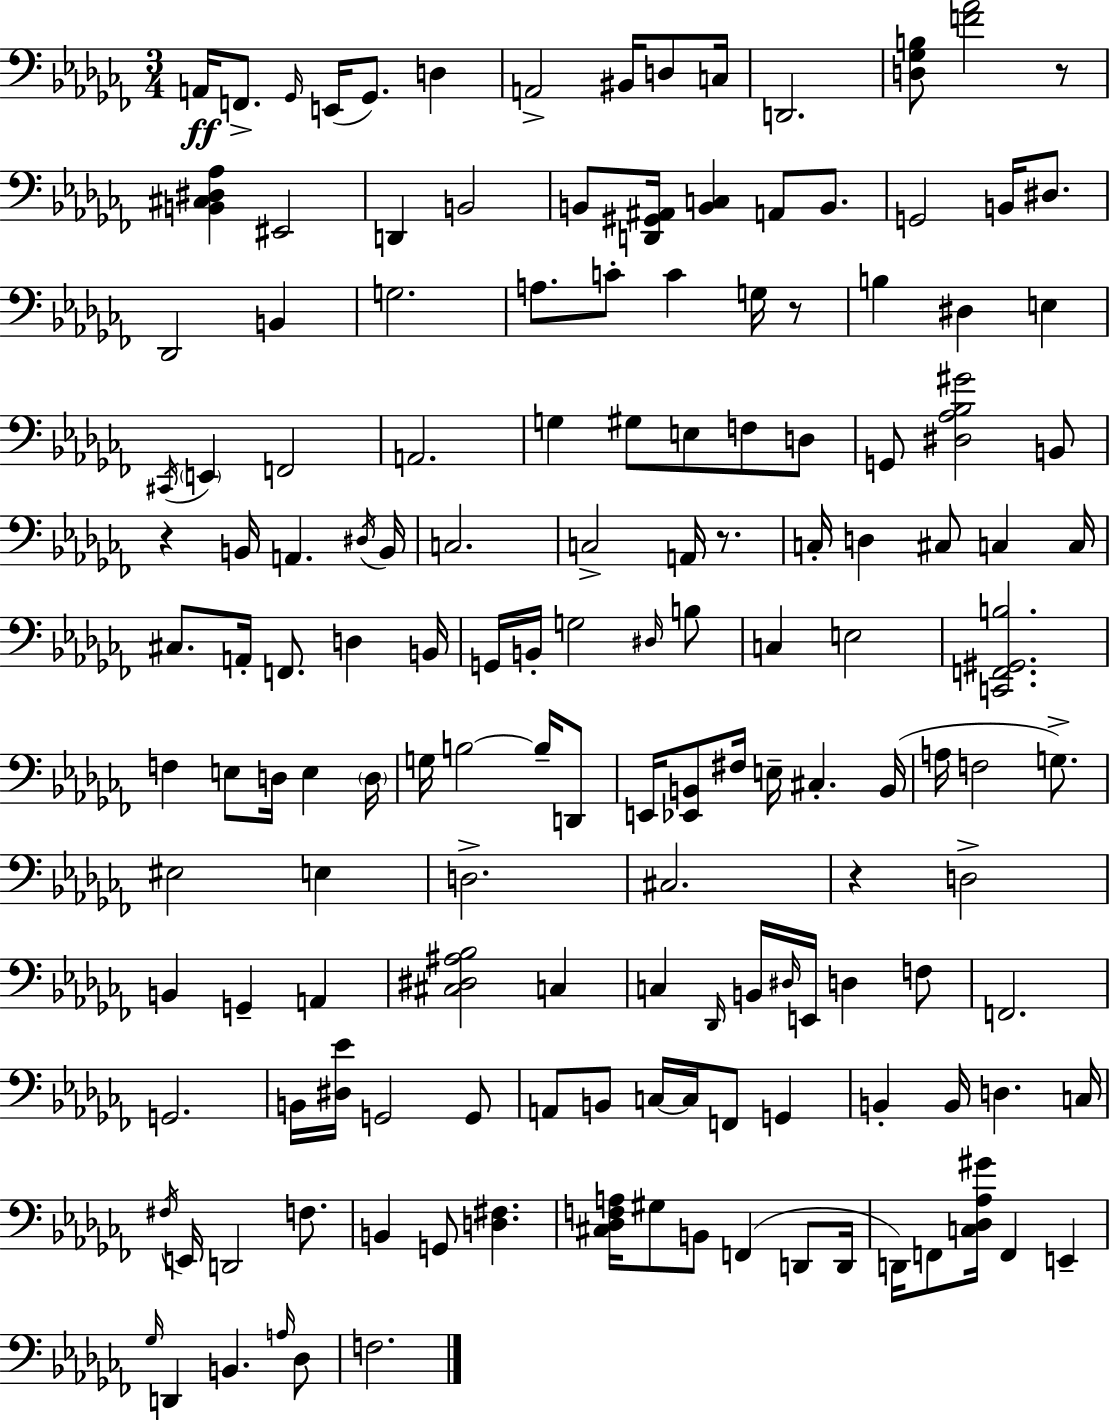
{
  \clef bass
  \numericTimeSignature
  \time 3/4
  \key aes \minor
  a,16\ff f,8.-> \grace { ges,16 }( e,16 ges,8.) d4 | a,2-> bis,16 d8 c16 | d,2. | <d ges b>8 <f' aes'>2 r8 | \break <b, cis dis aes>4 eis,2 | d,4 b,2 | b,8 <d, gis, ais,>16 <b, c>4 a,8 b,8. | g,2 b,16 dis8. | \break des,2 b,4 | g2. | a8. c'8-. c'4 g16 r8 | b4 dis4 e4 | \break \acciaccatura { cis,16 } \parenthesize e,4 f,2 | a,2. | g4 gis8 e8 f8 d8 | g,8 <dis aes bes gis'>2 b,8 | \break r4 b,16 a,4. \acciaccatura { dis16 } b,16 | c2. | c2-> a,16 r8. | c16-. d4 cis8 c4 c16 | \break cis8. a,16-. f,8. d4 b,16 | g,16 b,16-. g2 \grace { dis16 } b8 | c4 e2 | <c, f, gis, b>2. | \break f4 e8 d16 e4 \parenthesize d16 | g16 b2~ b16-- d,8 | e,16 <ees, b,>8 fis16 e16-- cis4.-. b,16( | a16 f2 g8.->) | \break eis2 e4 | d2.-> | cis2. | r4 d2-> | \break b,4 g,4-- a,4 | <cis dis ais bes>2 c4 | c4 \grace { des,16 } b,16 \grace { dis16 } e,16 d4 f8 | f,2. | \break g,2. | b,16 <dis ees'>16 g,2 g,8 | a,8 b,8 c16~ c16 f,8 g,4 | b,4-. b,16 d4. c16 | \break \acciaccatura { fis16 } e,16 d,2 f8. | b,4 g,8 <d fis>4. | <cis des f a>16 gis8 b,8 f,4( d,8 d,16 | d,16) f,8 <c des aes gis'>16 f,4 e,4-- | \break \grace { ges16 } d,4 b,4. \grace { a16 } des8 | f2. | \bar "|."
}